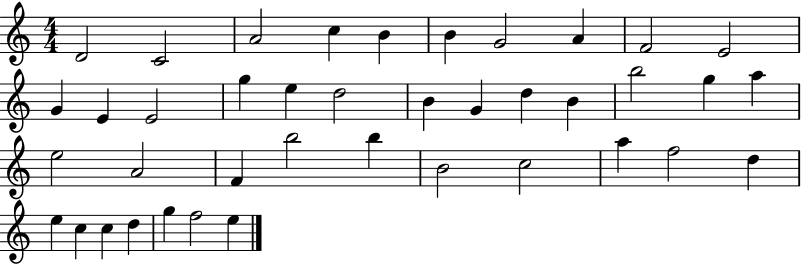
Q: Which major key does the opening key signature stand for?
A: C major